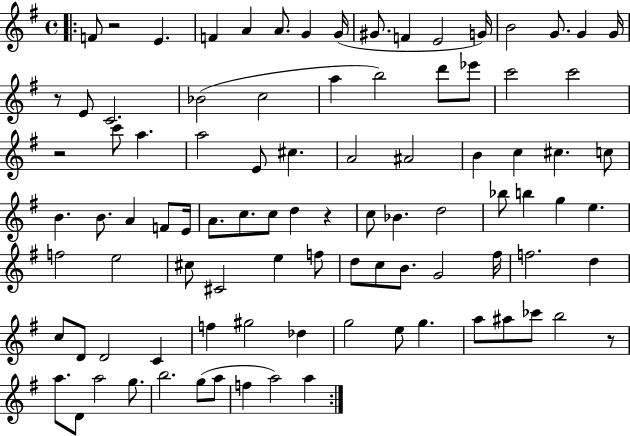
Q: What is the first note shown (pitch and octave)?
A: F4